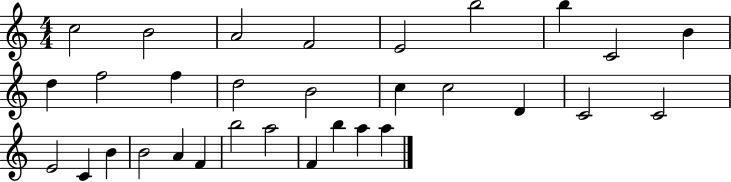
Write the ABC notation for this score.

X:1
T:
M:4/4
L:1/8
K:C
c4 B4 | A4 F4 | E4 b4 | b2 C4 B2 |
d2 f4 f2 | d4 B4 | c2 c4 D2 | C4 C4 |
E4 C2 B2 | B4 A2 F2 | b4 a4 | F2 b2 a2 a2 |]